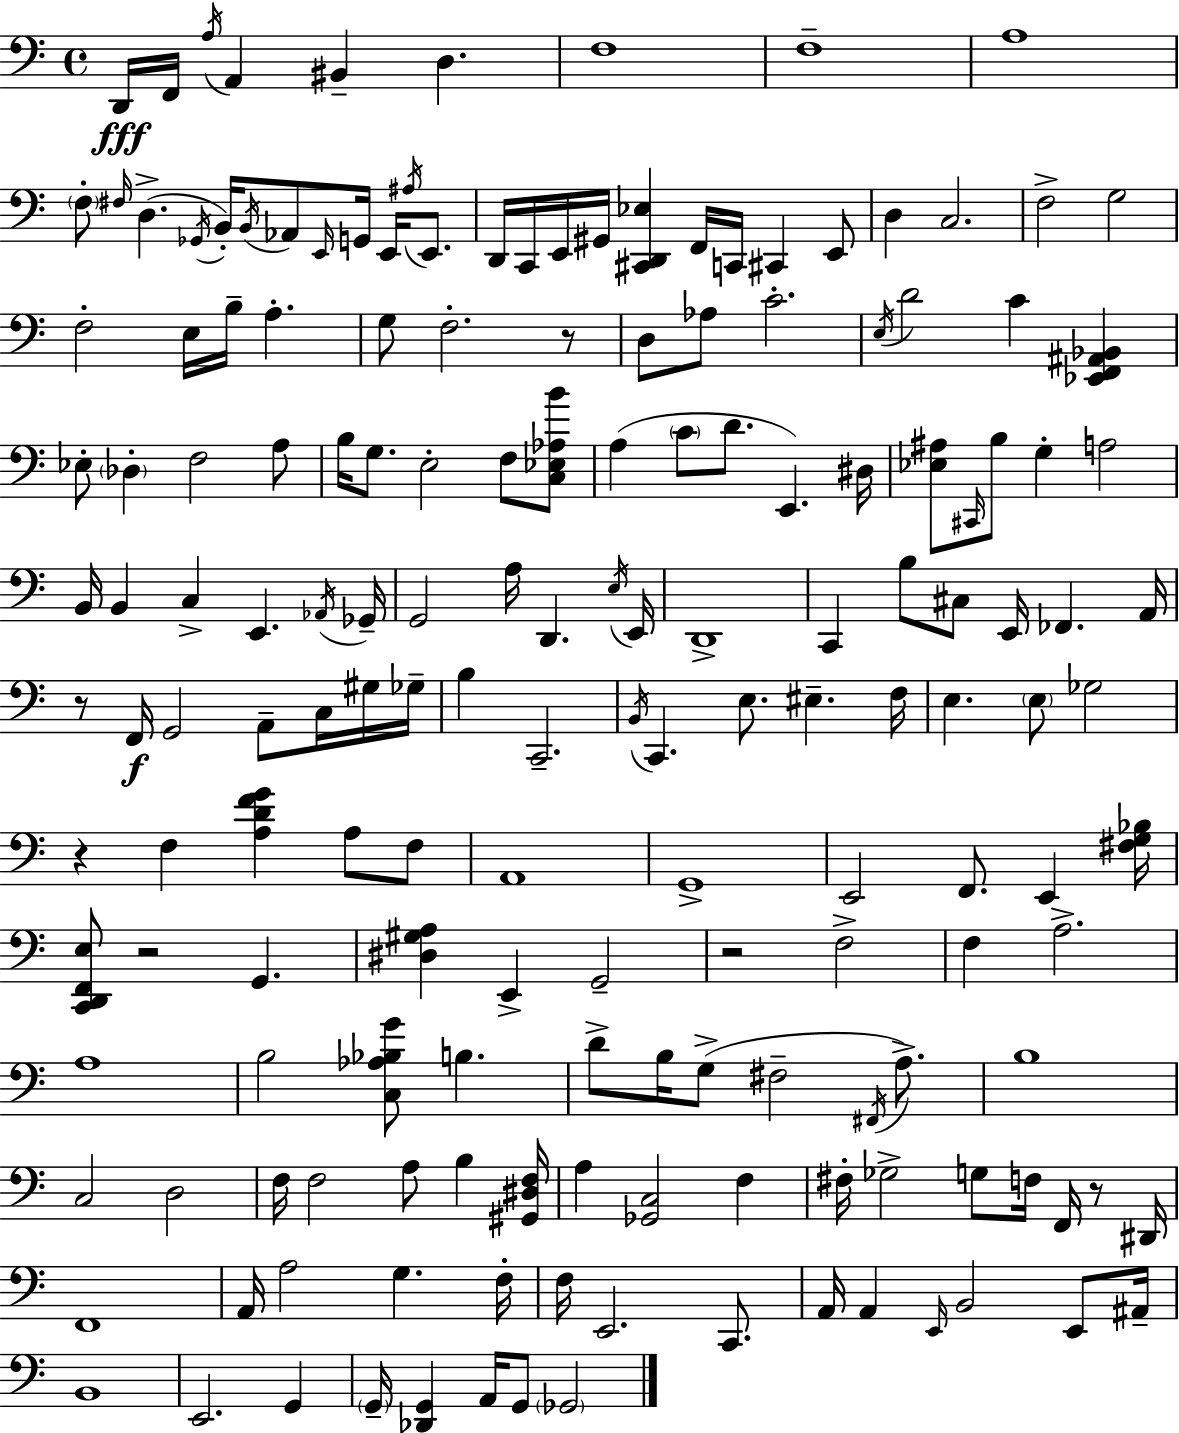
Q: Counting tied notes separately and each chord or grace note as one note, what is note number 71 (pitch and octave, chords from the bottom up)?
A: Ab2